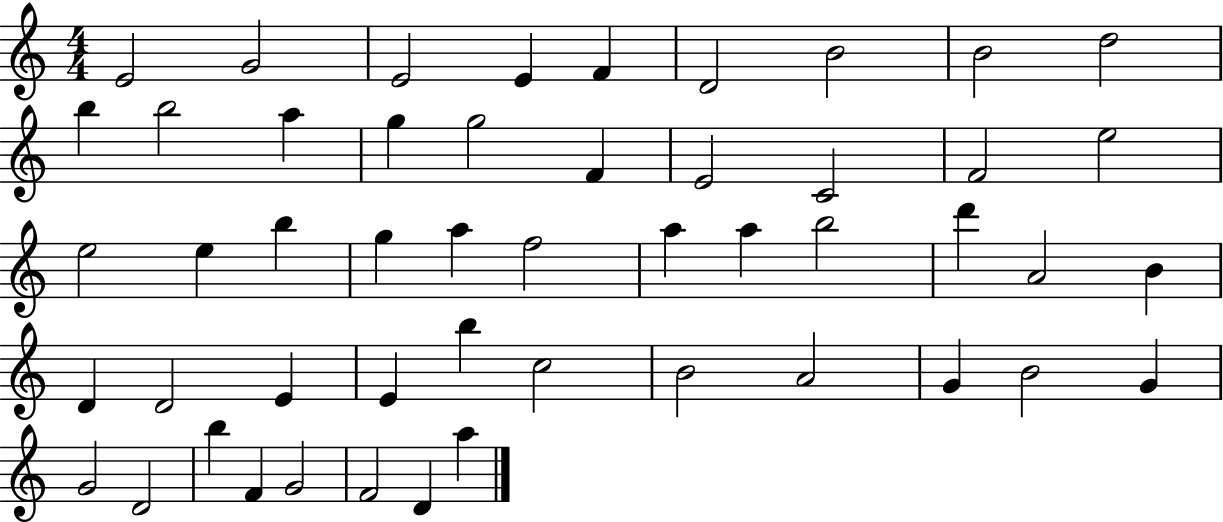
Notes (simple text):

E4/h G4/h E4/h E4/q F4/q D4/h B4/h B4/h D5/h B5/q B5/h A5/q G5/q G5/h F4/q E4/h C4/h F4/h E5/h E5/h E5/q B5/q G5/q A5/q F5/h A5/q A5/q B5/h D6/q A4/h B4/q D4/q D4/h E4/q E4/q B5/q C5/h B4/h A4/h G4/q B4/h G4/q G4/h D4/h B5/q F4/q G4/h F4/h D4/q A5/q